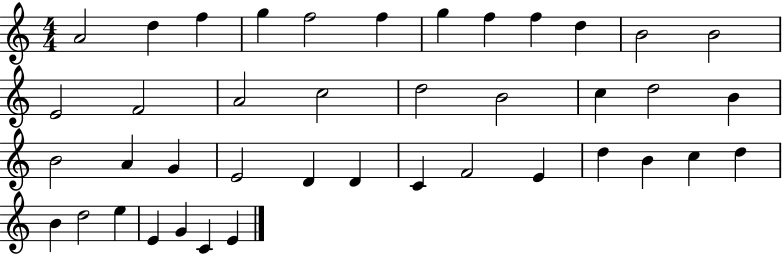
{
  \clef treble
  \numericTimeSignature
  \time 4/4
  \key c \major
  a'2 d''4 f''4 | g''4 f''2 f''4 | g''4 f''4 f''4 d''4 | b'2 b'2 | \break e'2 f'2 | a'2 c''2 | d''2 b'2 | c''4 d''2 b'4 | \break b'2 a'4 g'4 | e'2 d'4 d'4 | c'4 f'2 e'4 | d''4 b'4 c''4 d''4 | \break b'4 d''2 e''4 | e'4 g'4 c'4 e'4 | \bar "|."
}